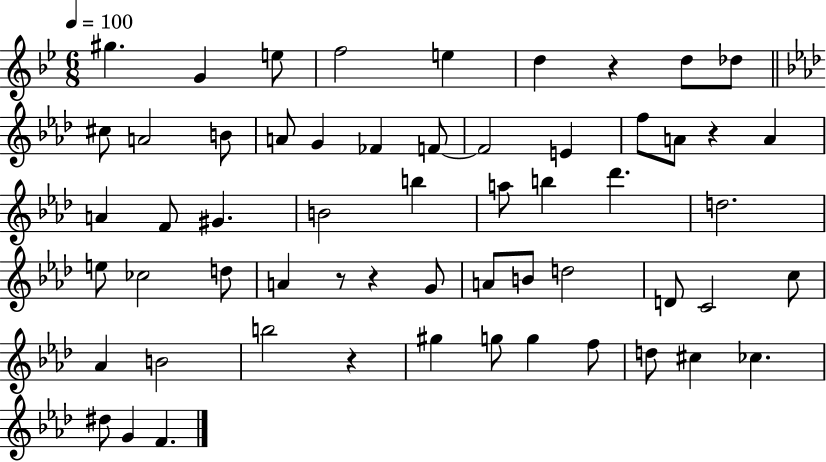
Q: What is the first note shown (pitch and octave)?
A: G#5